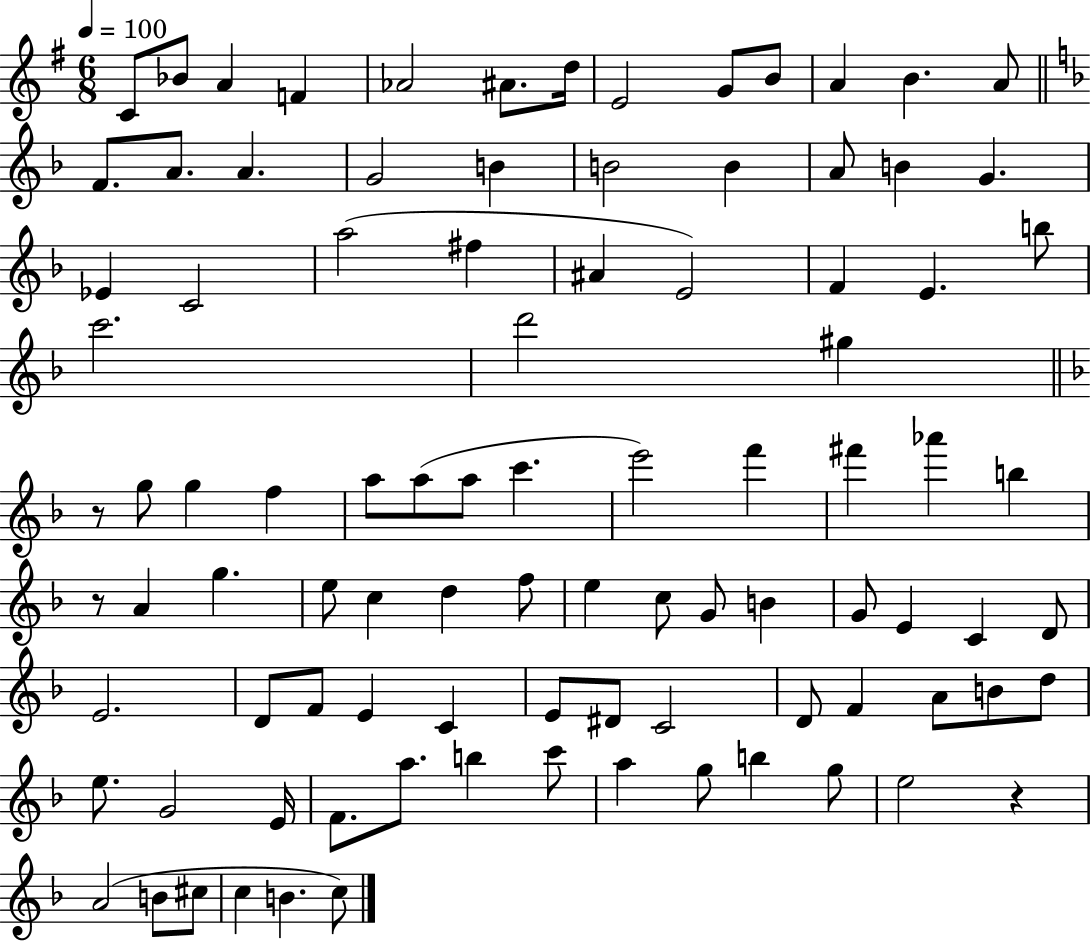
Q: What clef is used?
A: treble